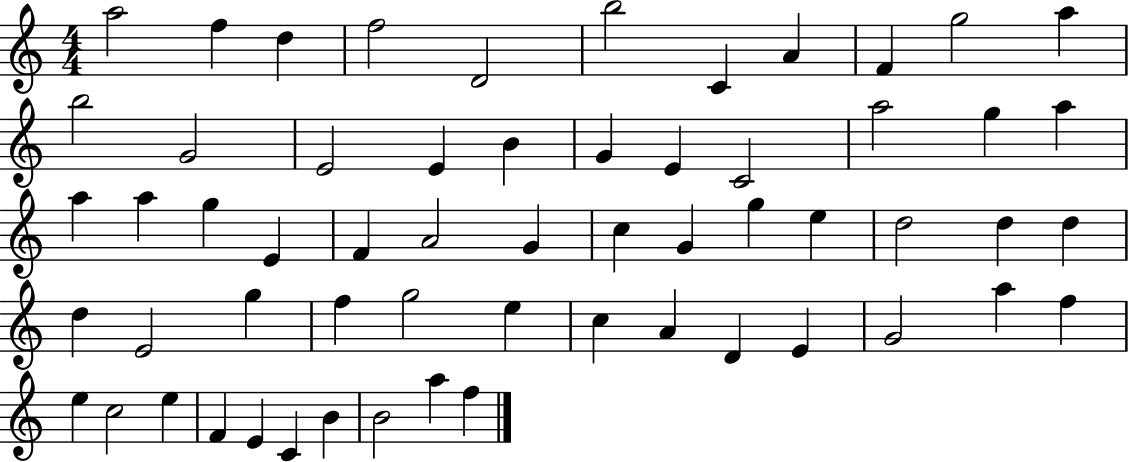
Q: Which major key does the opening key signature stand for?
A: C major